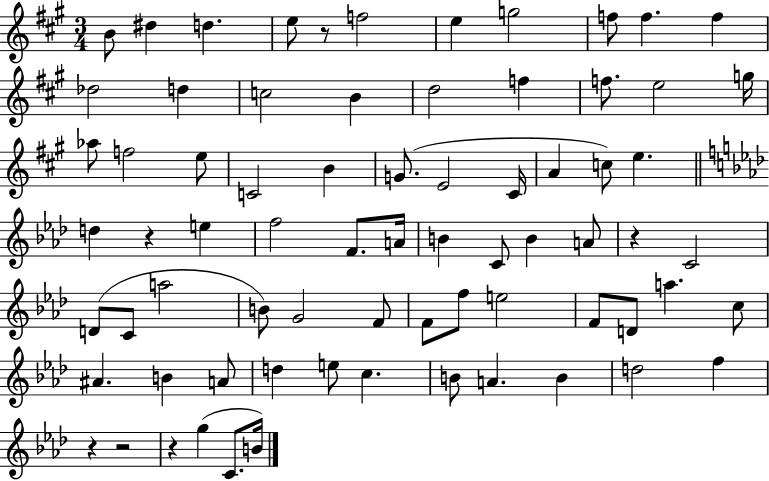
B4/e D#5/q D5/q. E5/e R/e F5/h E5/q G5/h F5/e F5/q. F5/q Db5/h D5/q C5/h B4/q D5/h F5/q F5/e. E5/h G5/s Ab5/e F5/h E5/e C4/h B4/q G4/e. E4/h C#4/s A4/q C5/e E5/q. D5/q R/q E5/q F5/h F4/e. A4/s B4/q C4/e B4/q A4/e R/q C4/h D4/e C4/e A5/h B4/e G4/h F4/e F4/e F5/e E5/h F4/e D4/e A5/q. C5/e A#4/q. B4/q A4/e D5/q E5/e C5/q. B4/e A4/q. B4/q D5/h F5/q R/q R/h R/q G5/q C4/e. B4/s